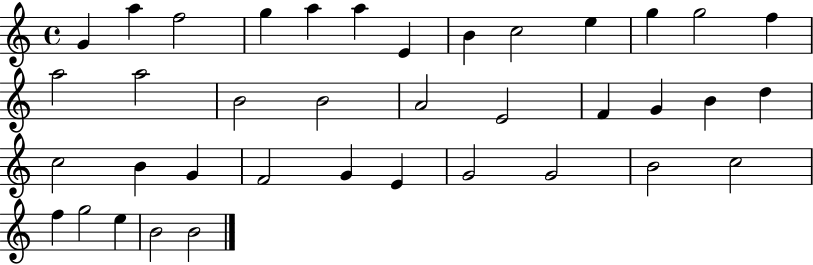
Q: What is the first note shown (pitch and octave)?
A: G4